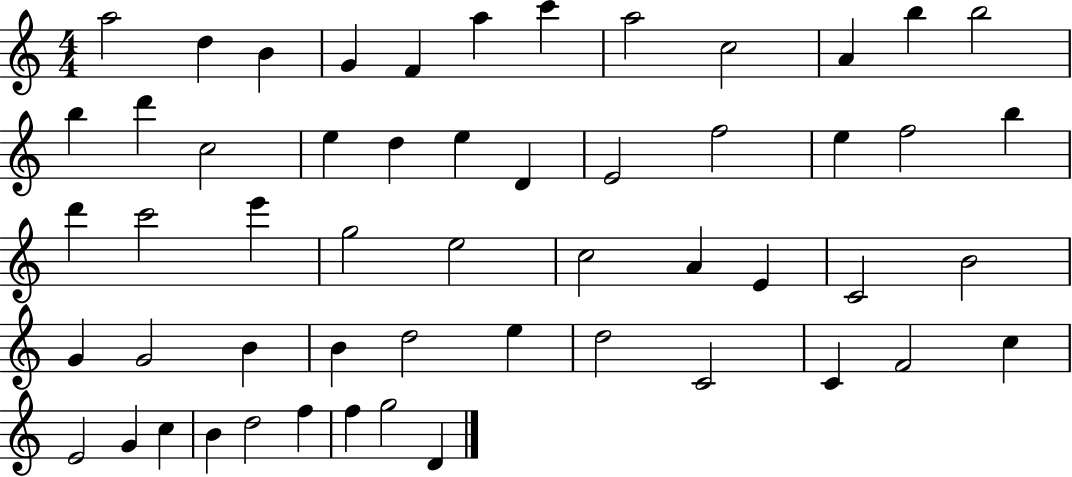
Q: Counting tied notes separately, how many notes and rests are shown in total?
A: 54